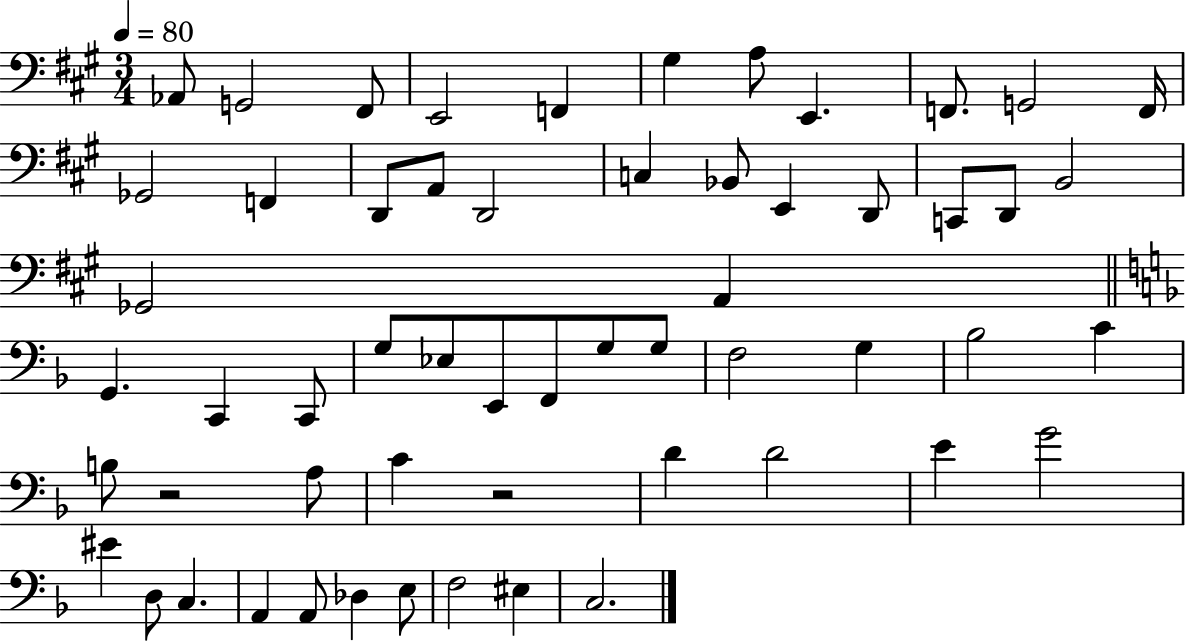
{
  \clef bass
  \numericTimeSignature
  \time 3/4
  \key a \major
  \tempo 4 = 80
  aes,8 g,2 fis,8 | e,2 f,4 | gis4 a8 e,4. | f,8. g,2 f,16 | \break ges,2 f,4 | d,8 a,8 d,2 | c4 bes,8 e,4 d,8 | c,8 d,8 b,2 | \break ges,2 a,4 | \bar "||" \break \key f \major g,4. c,4 c,8 | g8 ees8 e,8 f,8 g8 g8 | f2 g4 | bes2 c'4 | \break b8 r2 a8 | c'4 r2 | d'4 d'2 | e'4 g'2 | \break eis'4 d8 c4. | a,4 a,8 des4 e8 | f2 eis4 | c2. | \break \bar "|."
}